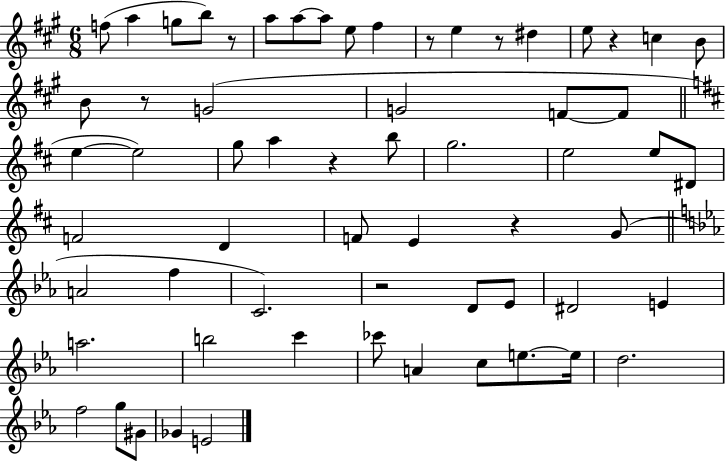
X:1
T:
M:6/8
L:1/8
K:A
(=f a2 =g b) z | a a- a e f2 | z e2 z ^d2 | e z2 =c2 B |
B z (=G4 | =G4 =F- =F ||
K:D
e2- e4) | g a2 z2 b | g6 | e4 e ^D |
=F4 D2 | =F E2 z2 (G ||
K:Eb
=A4 f2 | C6) | z4 D E | ^D4 =E2 |
=a6 | =b4 c'2 | _c' =A2 =c =e3/2- =e/2 | d6 |
f4 g ^G | _G2 =E4 |]